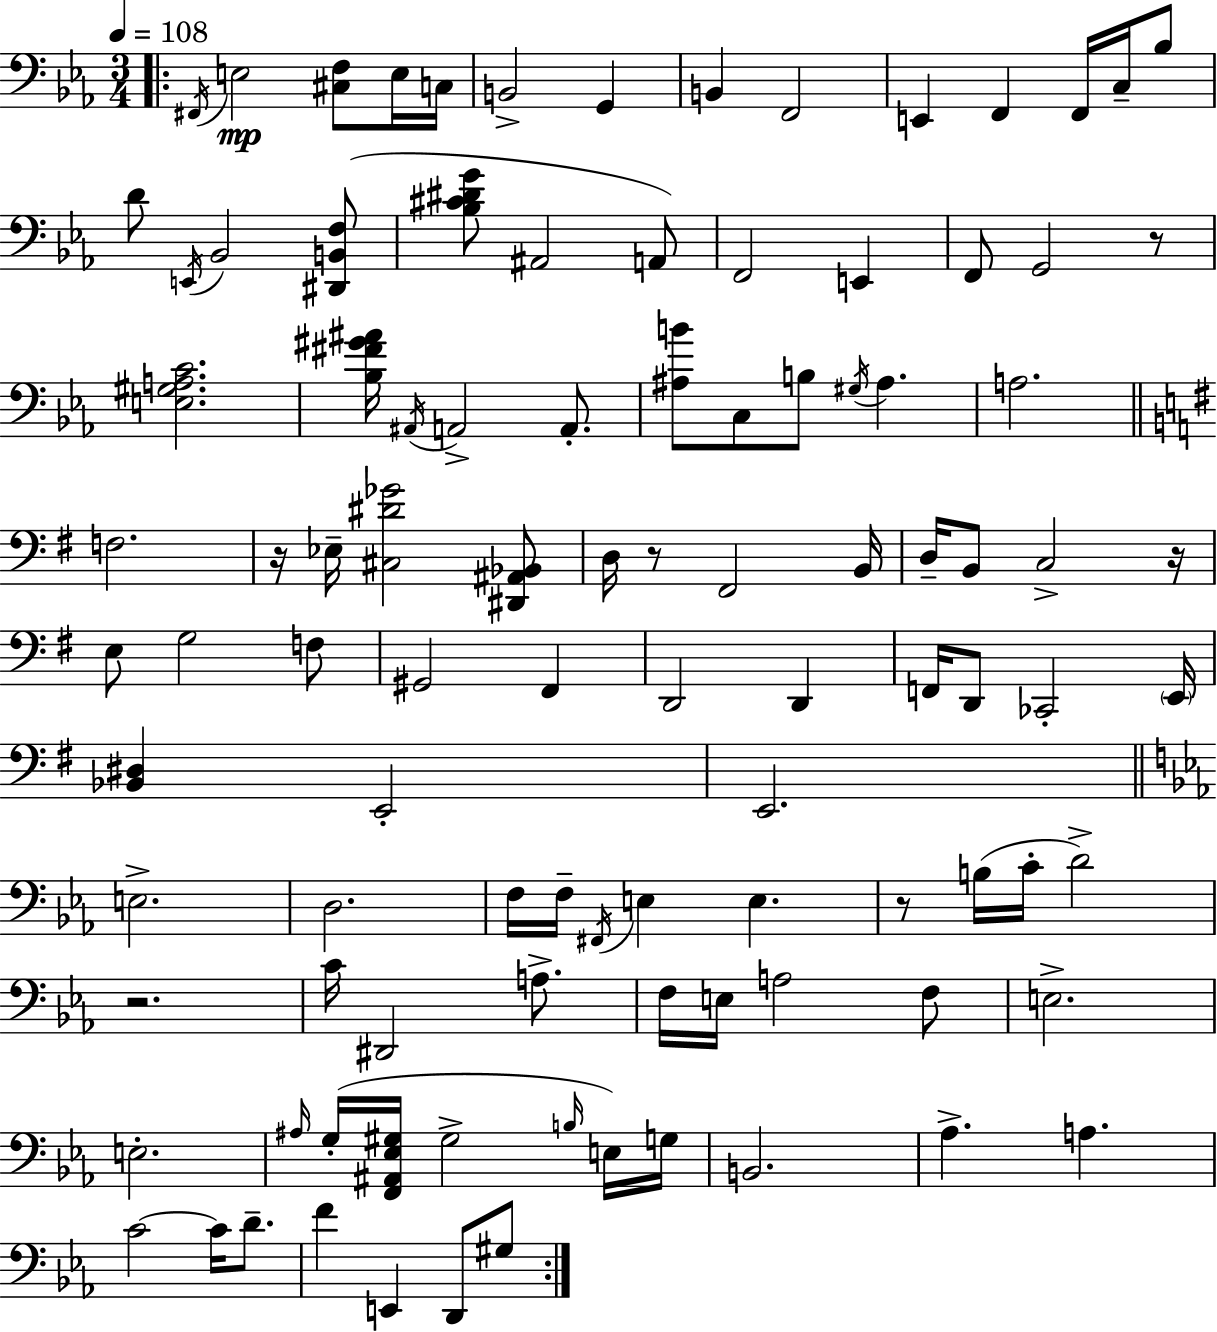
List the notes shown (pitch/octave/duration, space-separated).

{F#2/s} E3/h [C#3,F3]/e E3/s C3/s B2/h G2/q B2/q F2/h E2/q F2/q F2/s C3/s Bb3/e D4/e {E2/s} Bb2/h [D#2,B2,F3]/e [Bb3,C#4,D#4,G4]/e A#2/h A2/e F2/h E2/q F2/e G2/h R/e [E3,G#3,A3,C4]/h. [Bb3,F#4,G#4,A#4]/s {A#2/s} A2/h A2/e. [A#3,B4]/e C3/e B3/e {G#3/s} A#3/q. A3/h. F3/h. R/s Eb3/s [C#3,D#4,Gb4]/h [D#2,A#2,Bb2]/e D3/s R/e F#2/h B2/s D3/s B2/e C3/h R/s E3/e G3/h F3/e G#2/h F#2/q D2/h D2/q F2/s D2/e Cb2/h E2/s [Bb2,D#3]/q E2/h E2/h. E3/h. D3/h. F3/s F3/s {F#2/s} E3/q E3/q. R/e B3/s C4/s D4/h R/h. C4/s D#2/h A3/e. F3/s E3/s A3/h F3/e E3/h. E3/h. {A#3/s} G3/s [F2,A#2,Eb3,G#3]/s G#3/h {B3/s} E3/s G3/s B2/h. Ab3/q. A3/q. C4/h C4/s D4/e. F4/q E2/q D2/e G#3/e